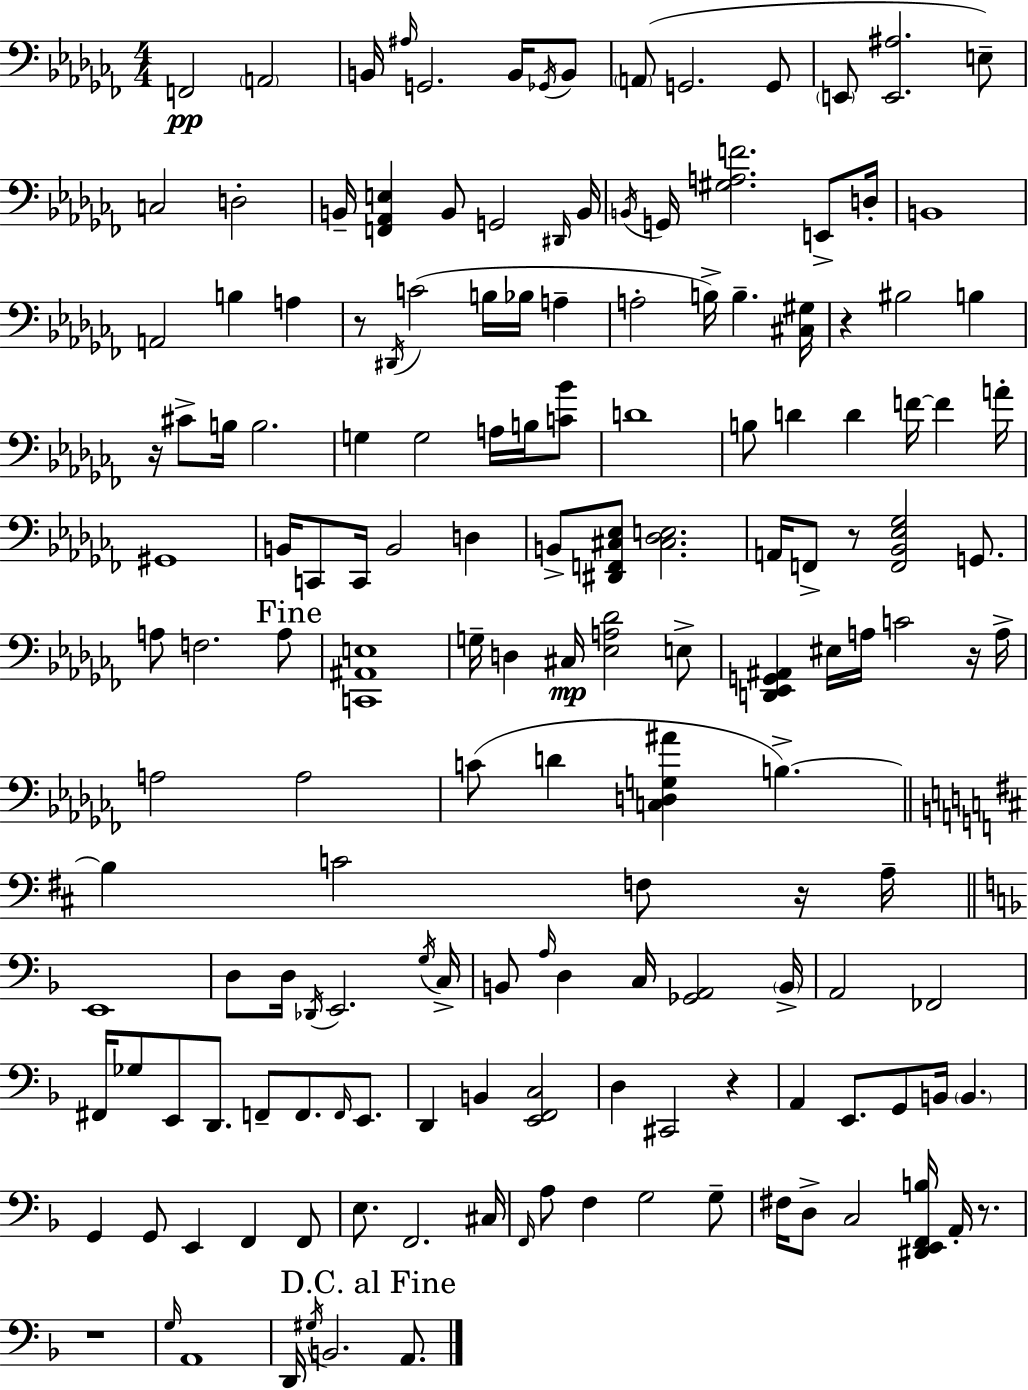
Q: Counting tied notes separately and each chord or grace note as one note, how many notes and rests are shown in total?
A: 160